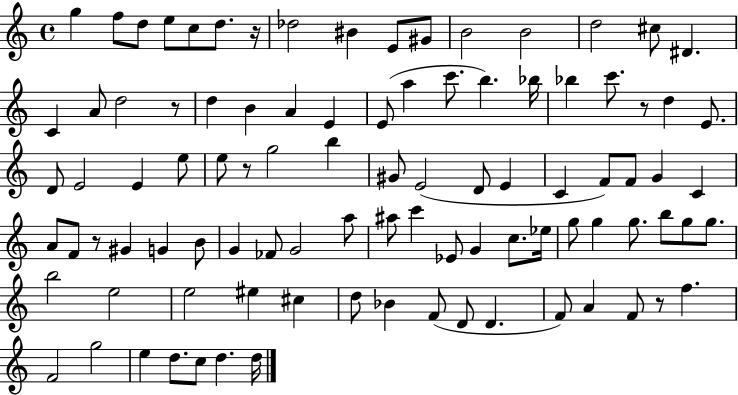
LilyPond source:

{
  \clef treble
  \time 4/4
  \defaultTimeSignature
  \key c \major
  g''4 f''8 d''8 e''8 c''8 d''8. r16 | des''2 bis'4 e'8 gis'8 | b'2 b'2 | d''2 cis''8 dis'4. | \break c'4 a'8 d''2 r8 | d''4 b'4 a'4 e'4 | e'8( a''4 c'''8. b''4.) bes''16 | bes''4 c'''8. r8 d''4 e'8. | \break d'8 e'2 e'4 e''8 | e''8 r8 g''2 b''4 | gis'8 e'2( d'8 e'4 | c'4 f'8) f'8 g'4 c'4 | \break a'8 f'8 r8 gis'4 g'4 b'8 | g'4 fes'8 g'2 a''8 | ais''8 c'''4 ees'8 g'4 c''8. ees''16 | g''8 g''4 g''8. b''8 g''8 g''8. | \break b''2 e''2 | e''2 eis''4 cis''4 | d''8 bes'4 f'8( d'8 d'4. | f'8) a'4 f'8 r8 f''4. | \break f'2 g''2 | e''4 d''8. c''8 d''4. d''16 | \bar "|."
}